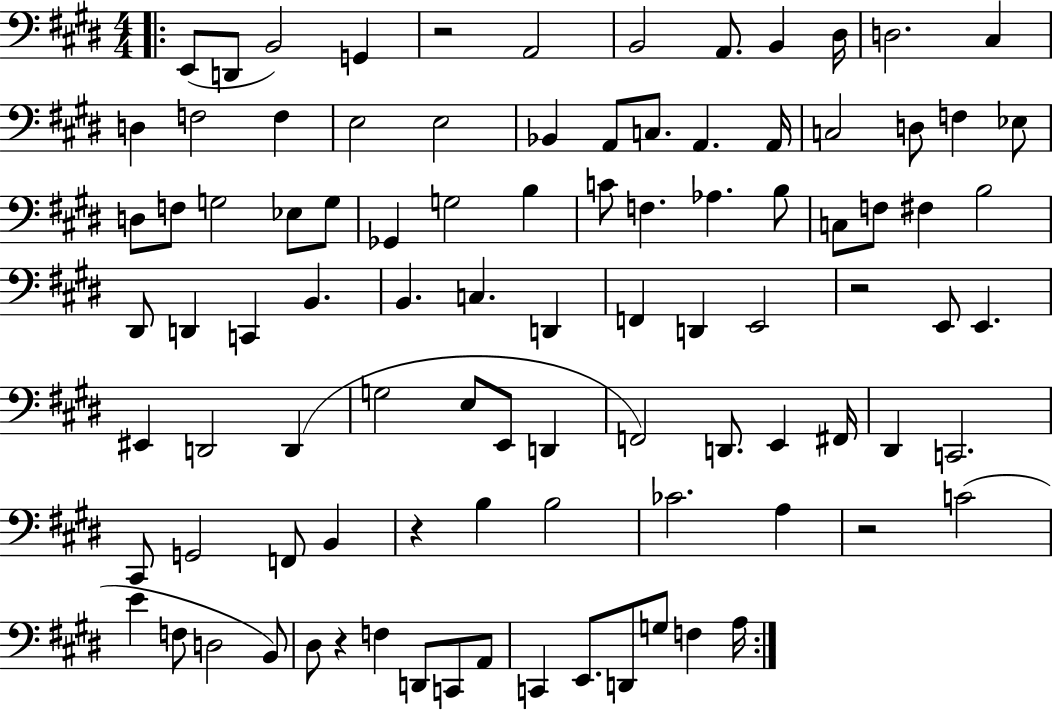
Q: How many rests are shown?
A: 5